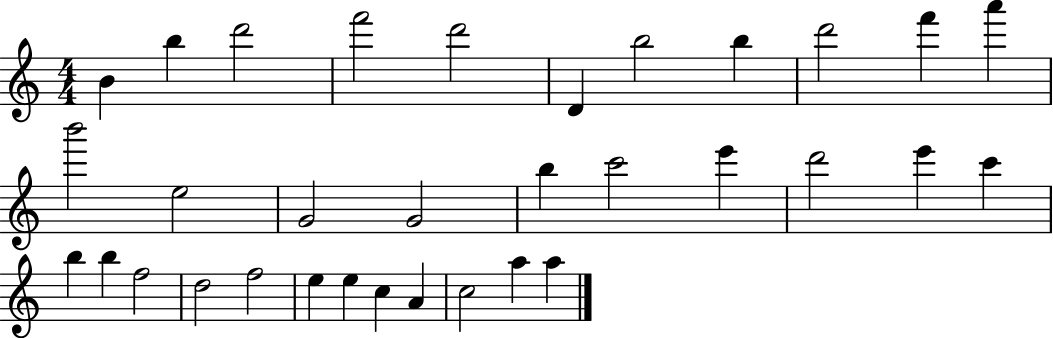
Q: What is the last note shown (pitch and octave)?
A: A5